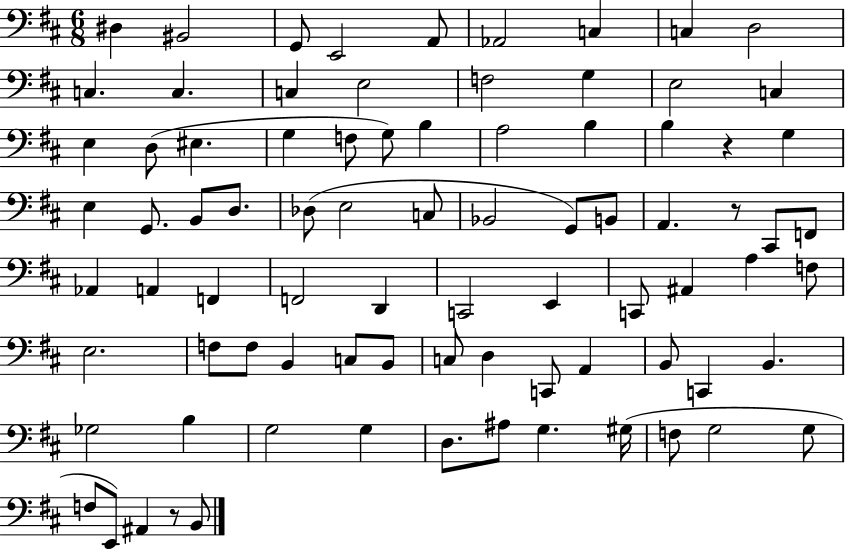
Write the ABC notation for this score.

X:1
T:
M:6/8
L:1/8
K:D clef=bass
^D,2 ^B,,4 | G,, E,,4 A,, | _A,,4 =C,2 | =C,2 D,4 |
=C,3 =C,3 | =C,2 E,4 | =F,4 G,2 | E,4 =C,2 |
E,2 (D, ^E,3 | G,2 =F, G,) B,2 | A,4 B,2 | B,2 z2 G,2 |
E,2 G,,3/2 B,, D,3/2 | (_D, E,4 =C, | _B,,4 G,,) =B,, | A,,3 z C,, =F,, |
_A,,2 =A,,2 =F,,2 | =F,,4 D,,2 | =C,,4 E,,2 | =C,, ^A,,2 =A,2 =F, |
E,6 | =F, =F, B,,2 =C, B,, | =C, D,2 =C,, A,,2 | B,, =C,,2 B,,3 |
_G,4 B,2 | G,4 G,2 | D,3/2 ^A, G,3 (^G,/2 | =F, G,4 G, |
=F, E,,) ^A,,2 z B,, |]